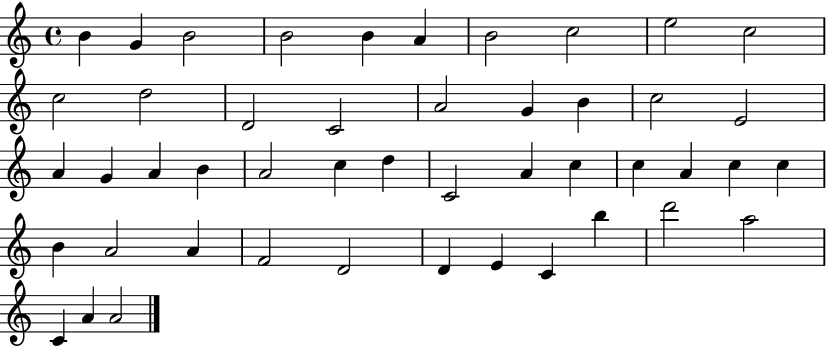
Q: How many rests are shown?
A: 0